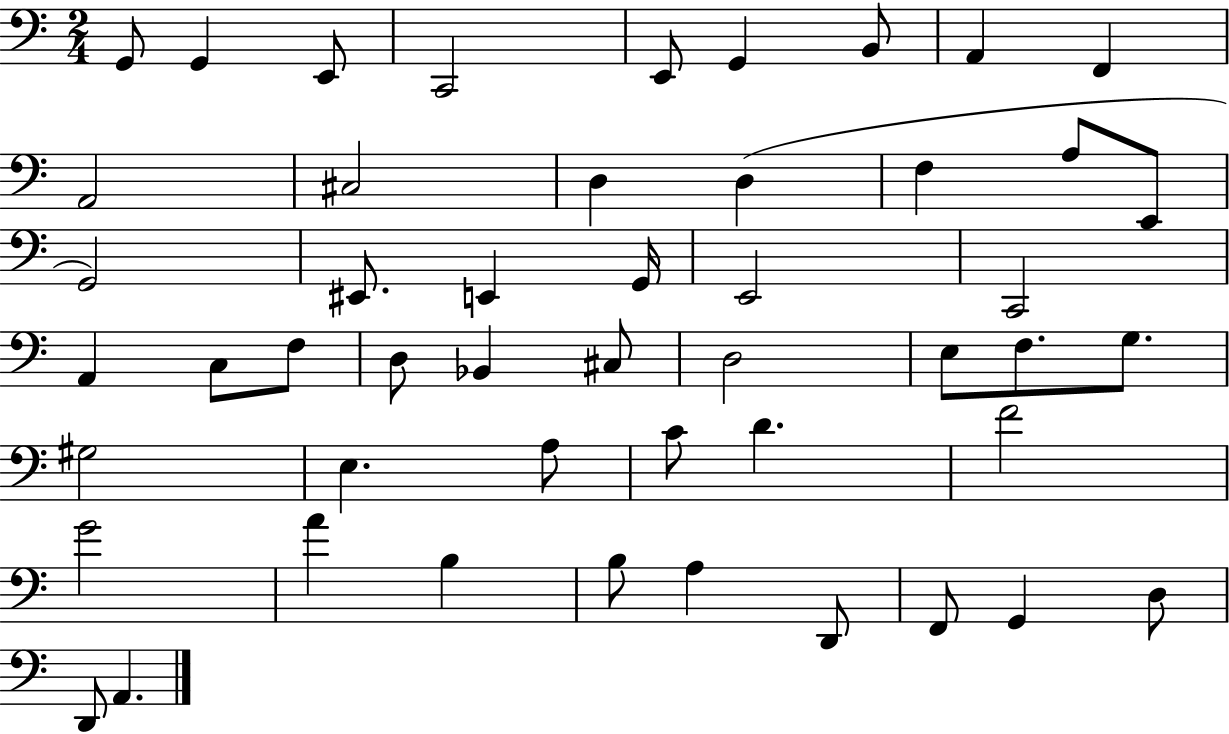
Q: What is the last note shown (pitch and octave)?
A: A2